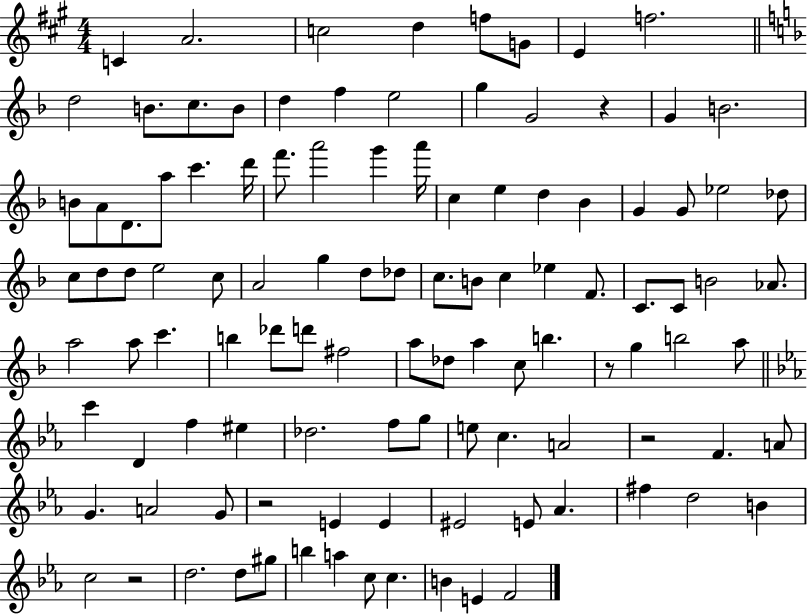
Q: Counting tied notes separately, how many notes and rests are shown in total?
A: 109